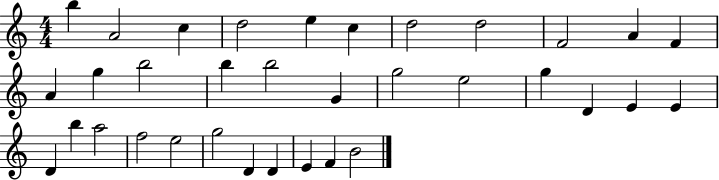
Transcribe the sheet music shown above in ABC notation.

X:1
T:
M:4/4
L:1/8
K:C
b2 A4 c2 | d4 e2 c2 | d4 d4 | F4 A2 F2 |
A2 g2 b4 | b2 b4 G2 | g4 e4 | g2 D2 E2 E2 |
D2 b2 a4 | f4 e4 | g4 D2 D2 | E2 F2 B4 |]